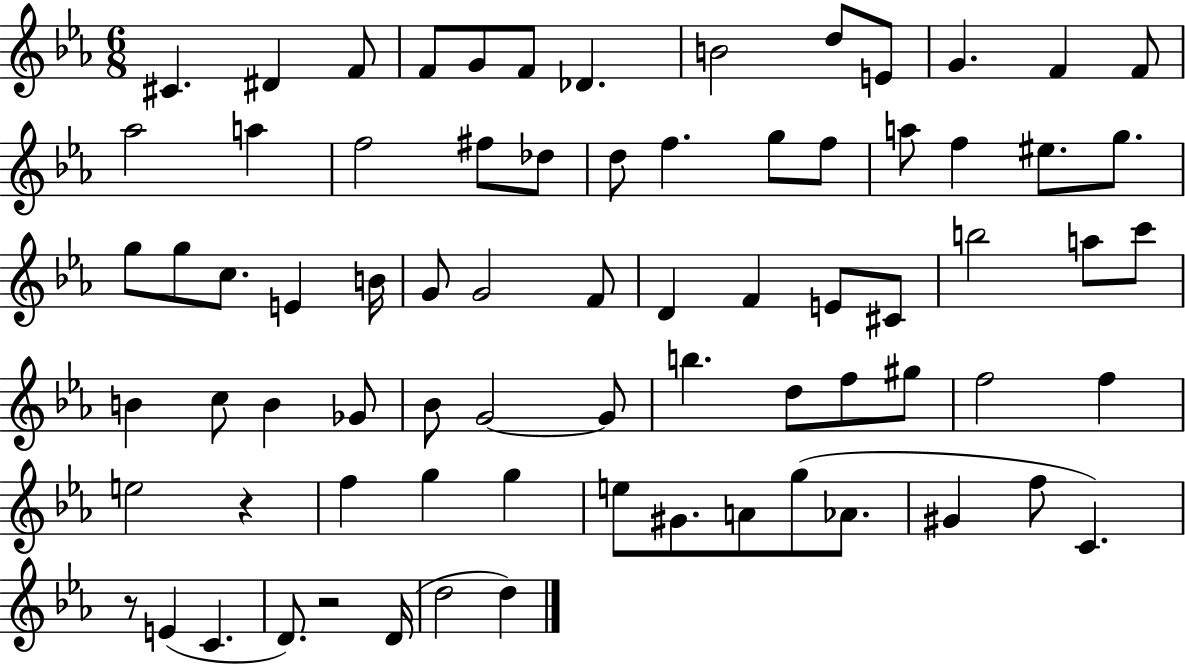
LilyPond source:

{
  \clef treble
  \numericTimeSignature
  \time 6/8
  \key ees \major
  cis'4. dis'4 f'8 | f'8 g'8 f'8 des'4. | b'2 d''8 e'8 | g'4. f'4 f'8 | \break aes''2 a''4 | f''2 fis''8 des''8 | d''8 f''4. g''8 f''8 | a''8 f''4 eis''8. g''8. | \break g''8 g''8 c''8. e'4 b'16 | g'8 g'2 f'8 | d'4 f'4 e'8 cis'8 | b''2 a''8 c'''8 | \break b'4 c''8 b'4 ges'8 | bes'8 g'2~ g'8 | b''4. d''8 f''8 gis''8 | f''2 f''4 | \break e''2 r4 | f''4 g''4 g''4 | e''8 gis'8. a'8 g''8( aes'8. | gis'4 f''8 c'4.) | \break r8 e'4( c'4. | d'8.) r2 d'16( | d''2 d''4) | \bar "|."
}